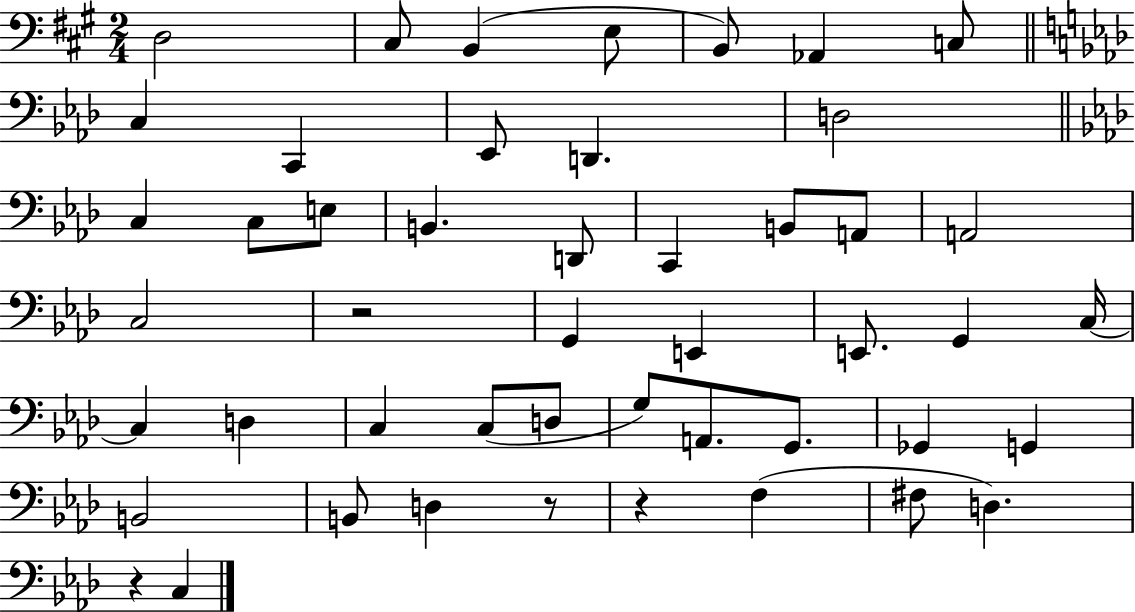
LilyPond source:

{
  \clef bass
  \numericTimeSignature
  \time 2/4
  \key a \major
  d2 | cis8 b,4( e8 | b,8) aes,4 c8 | \bar "||" \break \key aes \major c4 c,4 | ees,8 d,4. | d2 | \bar "||" \break \key aes \major c4 c8 e8 | b,4. d,8 | c,4 b,8 a,8 | a,2 | \break c2 | r2 | g,4 e,4 | e,8. g,4 c16~ | \break c4 d4 | c4 c8( d8 | g8) a,8. g,8. | ges,4 g,4 | \break b,2 | b,8 d4 r8 | r4 f4( | fis8 d4.) | \break r4 c4 | \bar "|."
}